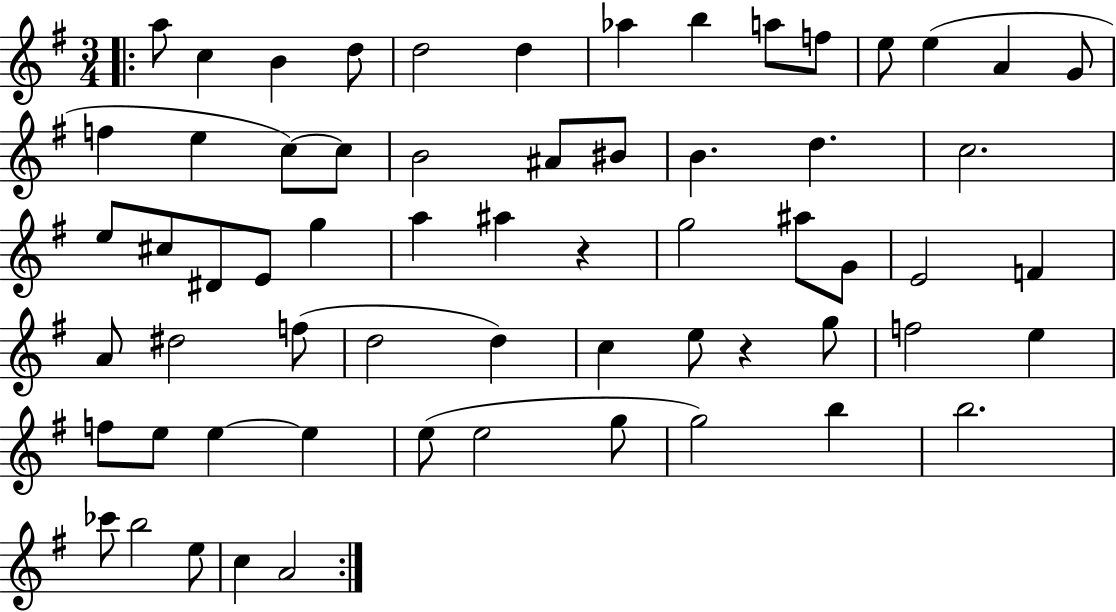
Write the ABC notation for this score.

X:1
T:
M:3/4
L:1/8
K:G
|: a c2 B2 d | d4 d2 | _a2 b2 =a =f | e (e2 A2 G |
=f2 e2 c-) c | B4 ^A ^B | B3 d3 | c6 |
e ^c ^D E g2 | a2 ^a2 z2 | g4 ^a G | E4 =F2 |
A ^d4 (=f | d4 d2) | c2 e z2 g | =f4 e2 |
=f e e2- e2 | (e e4 g | g4) b2 | b6 |
_c' b4 e | c2 A4 :|